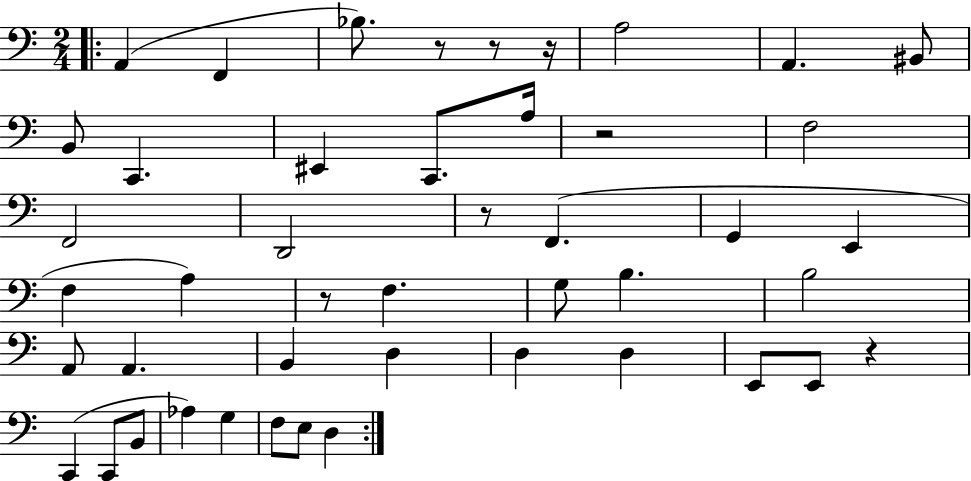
{
  \clef bass
  \numericTimeSignature
  \time 2/4
  \key c \major
  \repeat volta 2 { \bar ".|:" a,4( f,4 | bes8.) r8 r8 r16 | a2 | a,4. bis,8 | \break b,8 c,4. | eis,4 c,8. a16 | r2 | f2 | \break f,2 | d,2 | r8 f,4.( | g,4 e,4 | \break f4 a4) | r8 f4. | g8 b4. | b2 | \break a,8 a,4. | b,4 d4 | d4 d4 | e,8 e,8 r4 | \break c,4( c,8 b,8 | aes4) g4 | f8 e8 d4 | }
}